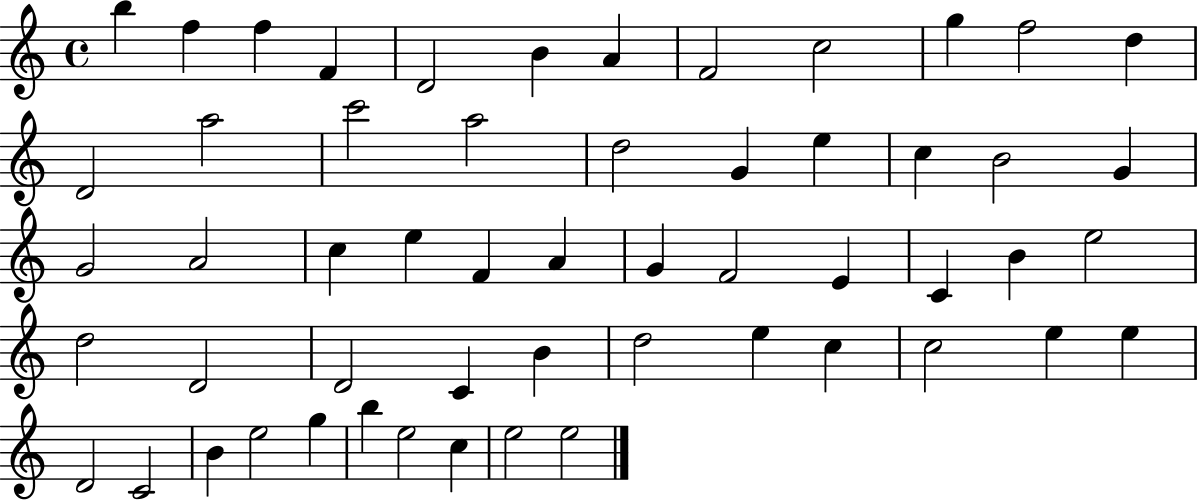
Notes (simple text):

B5/q F5/q F5/q F4/q D4/h B4/q A4/q F4/h C5/h G5/q F5/h D5/q D4/h A5/h C6/h A5/h D5/h G4/q E5/q C5/q B4/h G4/q G4/h A4/h C5/q E5/q F4/q A4/q G4/q F4/h E4/q C4/q B4/q E5/h D5/h D4/h D4/h C4/q B4/q D5/h E5/q C5/q C5/h E5/q E5/q D4/h C4/h B4/q E5/h G5/q B5/q E5/h C5/q E5/h E5/h